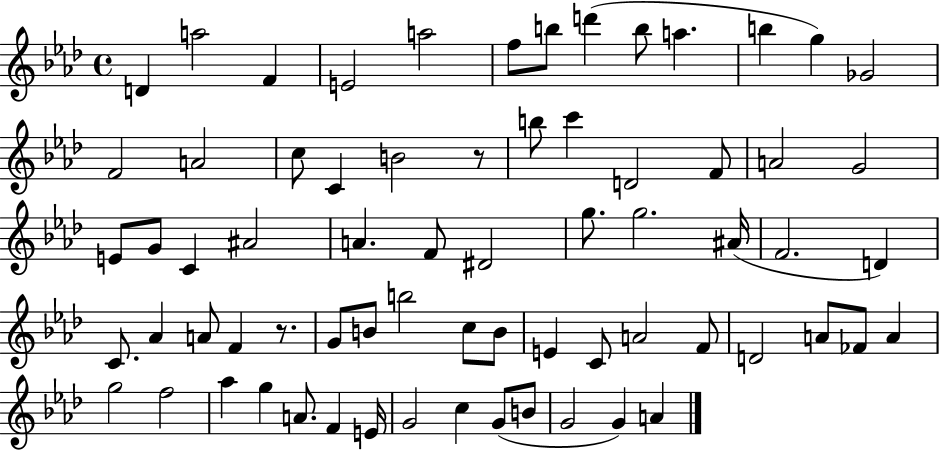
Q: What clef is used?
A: treble